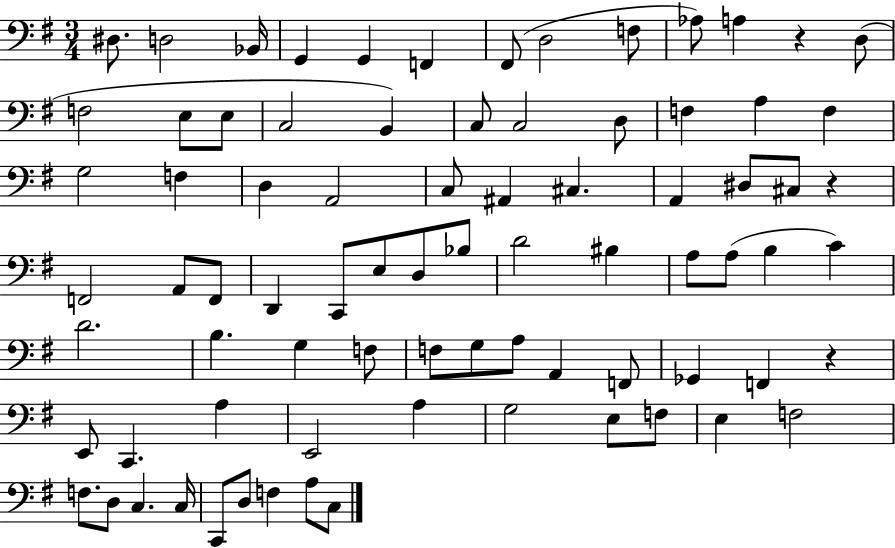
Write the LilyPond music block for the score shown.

{
  \clef bass
  \numericTimeSignature
  \time 3/4
  \key g \major
  dis8. d2 bes,16 | g,4 g,4 f,4 | fis,8( d2 f8 | aes8) a4 r4 d8( | \break f2 e8 e8 | c2 b,4) | c8 c2 d8 | f4 a4 f4 | \break g2 f4 | d4 a,2 | c8 ais,4 cis4. | a,4 dis8 cis8 r4 | \break f,2 a,8 f,8 | d,4 c,8 e8 d8 bes8 | d'2 bis4 | a8 a8( b4 c'4) | \break d'2. | b4. g4 f8 | f8 g8 a8 a,4 f,8 | ges,4 f,4 r4 | \break e,8 c,4. a4 | e,2 a4 | g2 e8 f8 | e4 f2 | \break f8. d8 c4. c16 | c,8 d8 f4 a8 c8 | \bar "|."
}